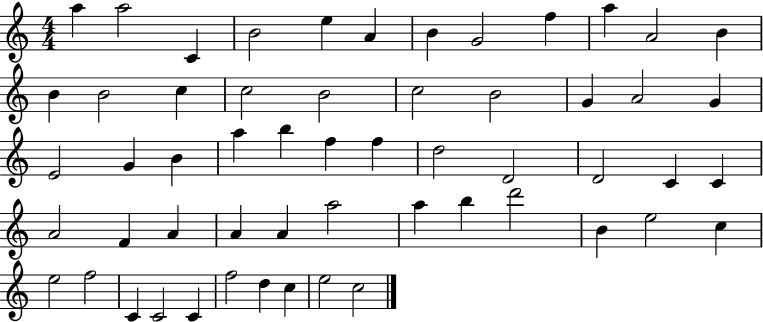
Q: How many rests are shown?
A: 0